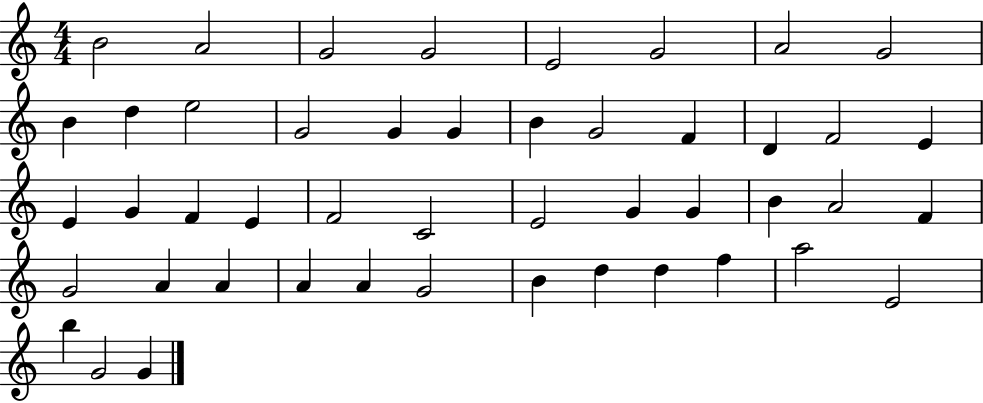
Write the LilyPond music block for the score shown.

{
  \clef treble
  \numericTimeSignature
  \time 4/4
  \key c \major
  b'2 a'2 | g'2 g'2 | e'2 g'2 | a'2 g'2 | \break b'4 d''4 e''2 | g'2 g'4 g'4 | b'4 g'2 f'4 | d'4 f'2 e'4 | \break e'4 g'4 f'4 e'4 | f'2 c'2 | e'2 g'4 g'4 | b'4 a'2 f'4 | \break g'2 a'4 a'4 | a'4 a'4 g'2 | b'4 d''4 d''4 f''4 | a''2 e'2 | \break b''4 g'2 g'4 | \bar "|."
}